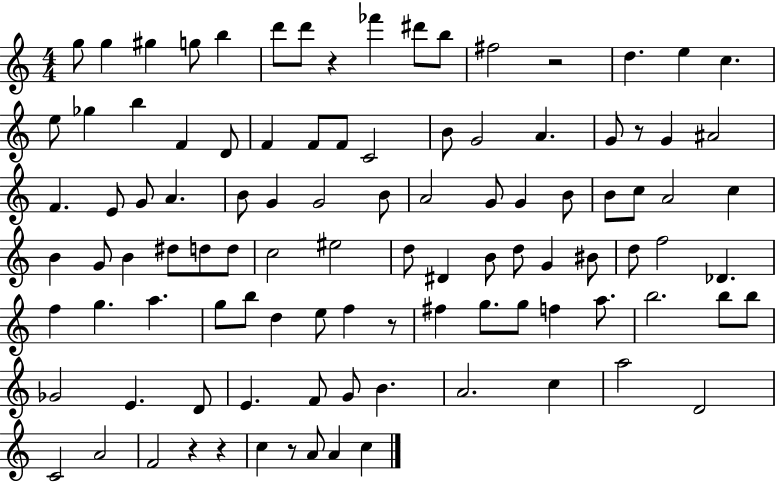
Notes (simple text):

G5/e G5/q G#5/q G5/e B5/q D6/e D6/e R/q Fb6/q D#6/e B5/e F#5/h R/h D5/q. E5/q C5/q. E5/e Gb5/q B5/q F4/q D4/e F4/q F4/e F4/e C4/h B4/e G4/h A4/q. G4/e R/e G4/q A#4/h F4/q. E4/e G4/e A4/q. B4/e G4/q G4/h B4/e A4/h G4/e G4/q B4/e B4/e C5/e A4/h C5/q B4/q G4/e B4/q D#5/e D5/e D5/e C5/h E#5/h D5/e D#4/q B4/e D5/e G4/q B#4/e D5/e F5/h Db4/q. F5/q G5/q. A5/q. G5/e B5/e D5/q E5/e F5/q R/e F#5/q G5/e. G5/e F5/q A5/e. B5/h. B5/e B5/e Gb4/h E4/q. D4/e E4/q. F4/e G4/e B4/q. A4/h. C5/q A5/h D4/h C4/h A4/h F4/h R/q R/q C5/q R/e A4/e A4/q C5/q